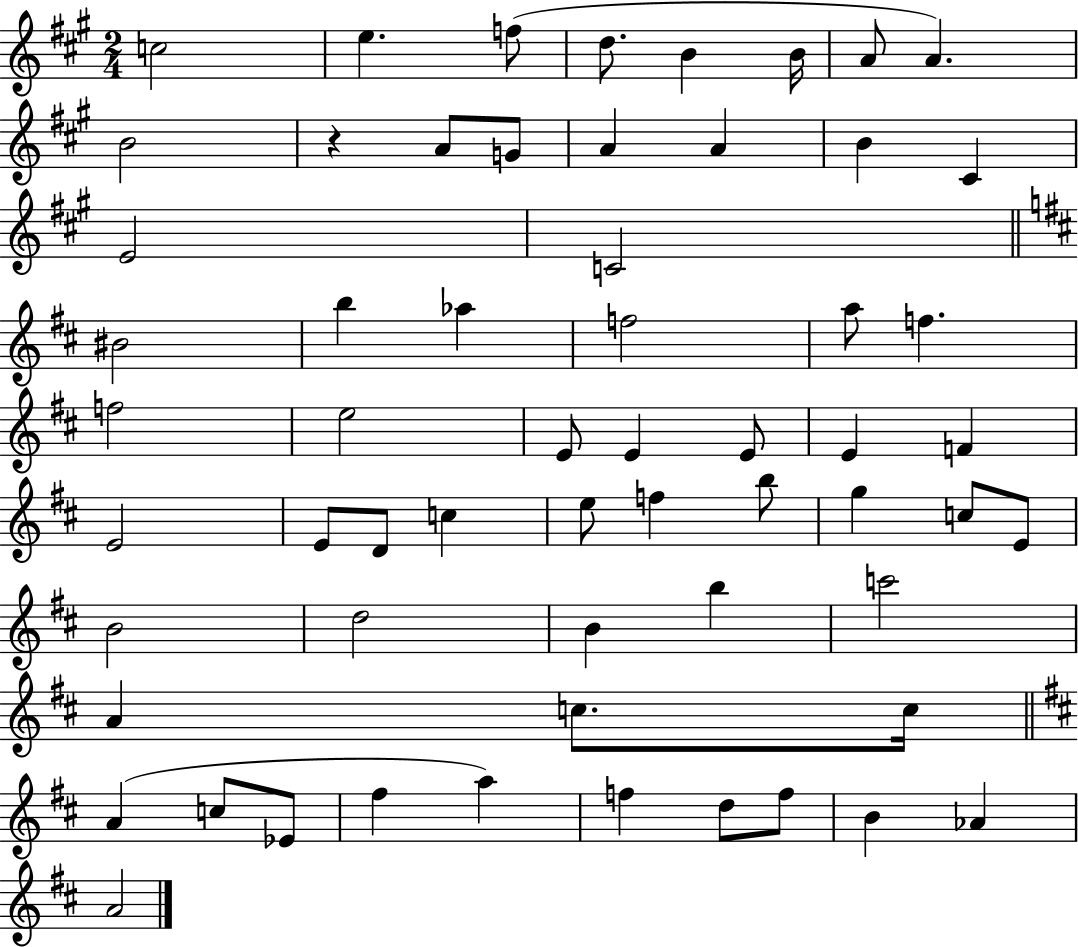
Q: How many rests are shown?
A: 1